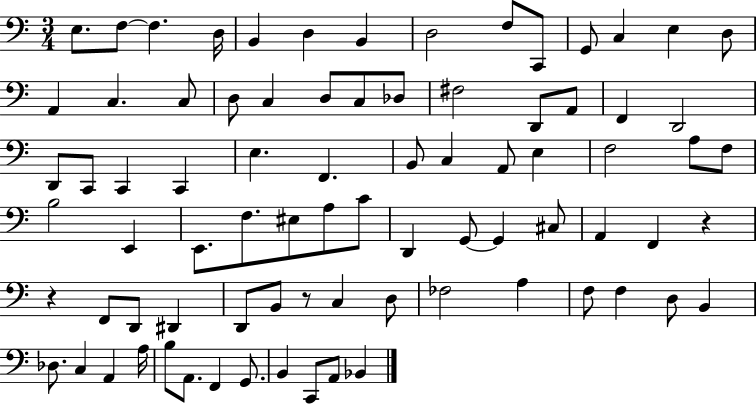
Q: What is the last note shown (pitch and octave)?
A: Bb2